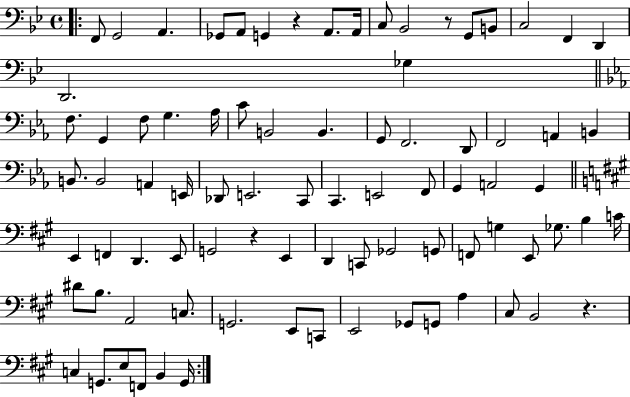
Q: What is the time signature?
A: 4/4